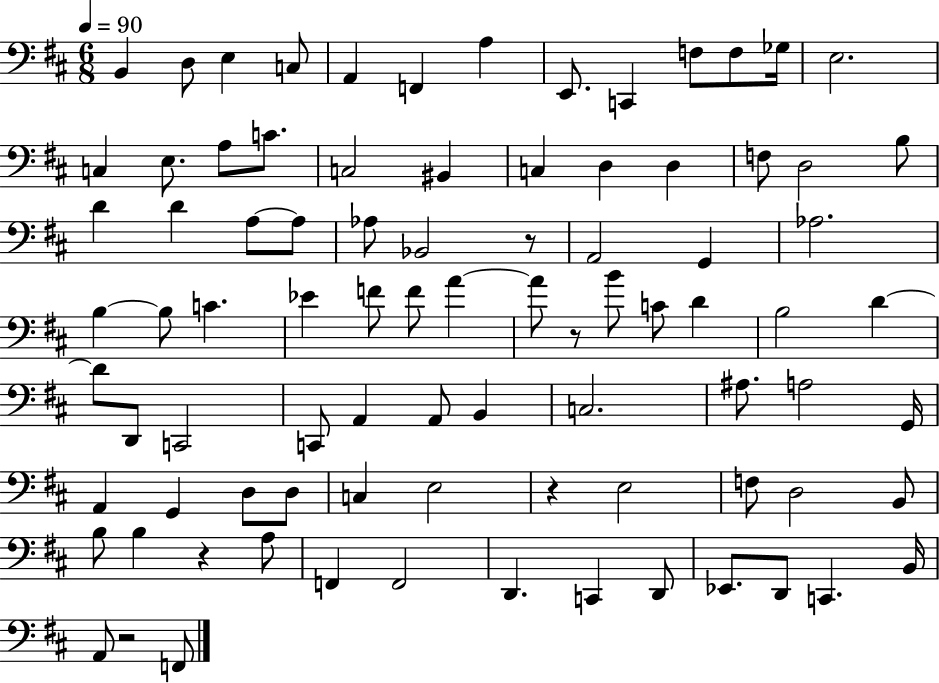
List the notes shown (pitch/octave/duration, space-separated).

B2/q D3/e E3/q C3/e A2/q F2/q A3/q E2/e. C2/q F3/e F3/e Gb3/s E3/h. C3/q E3/e. A3/e C4/e. C3/h B#2/q C3/q D3/q D3/q F3/e D3/h B3/e D4/q D4/q A3/e A3/e Ab3/e Bb2/h R/e A2/h G2/q Ab3/h. B3/q B3/e C4/q. Eb4/q F4/e F4/e A4/q A4/e R/e B4/e C4/e D4/q B3/h D4/q D4/e D2/e C2/h C2/e A2/q A2/e B2/q C3/h. A#3/e. A3/h G2/s A2/q G2/q D3/e D3/e C3/q E3/h R/q E3/h F3/e D3/h B2/e B3/e B3/q R/q A3/e F2/q F2/h D2/q. C2/q D2/e Eb2/e. D2/e C2/q. B2/s A2/e R/h F2/e